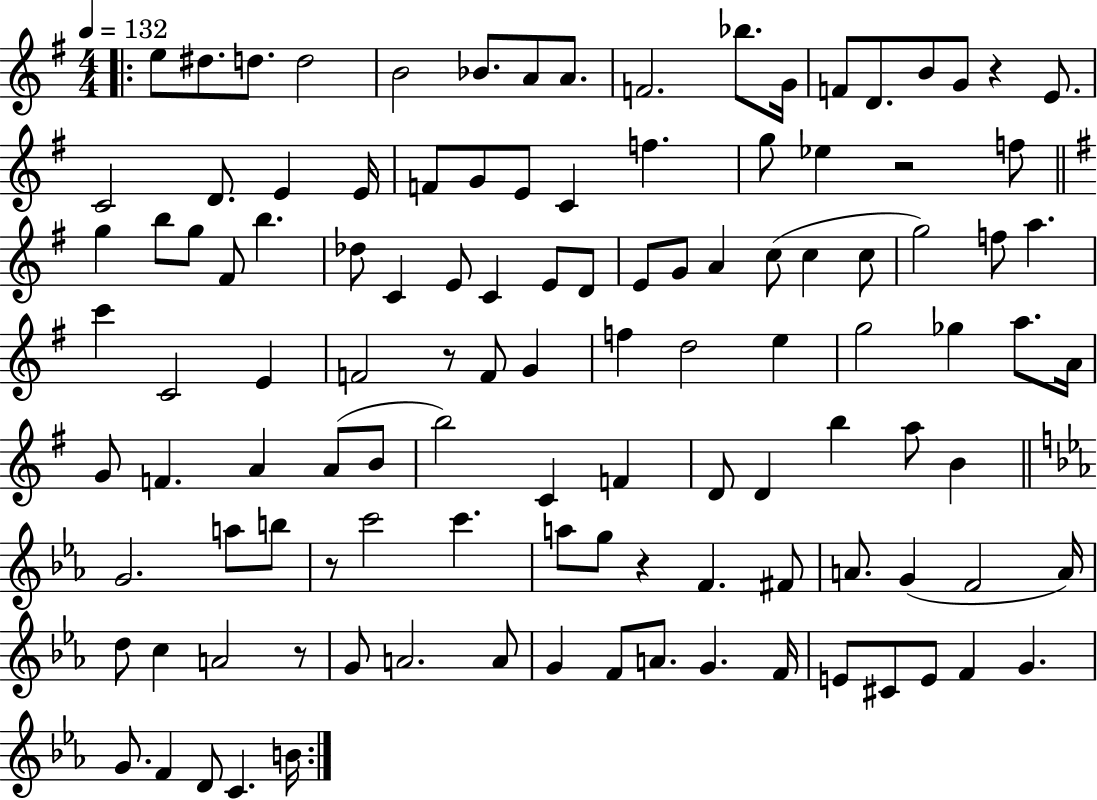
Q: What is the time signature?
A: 4/4